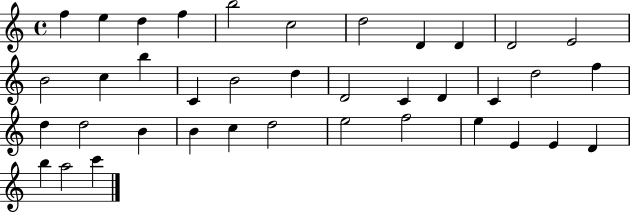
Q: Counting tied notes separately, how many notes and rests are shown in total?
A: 38